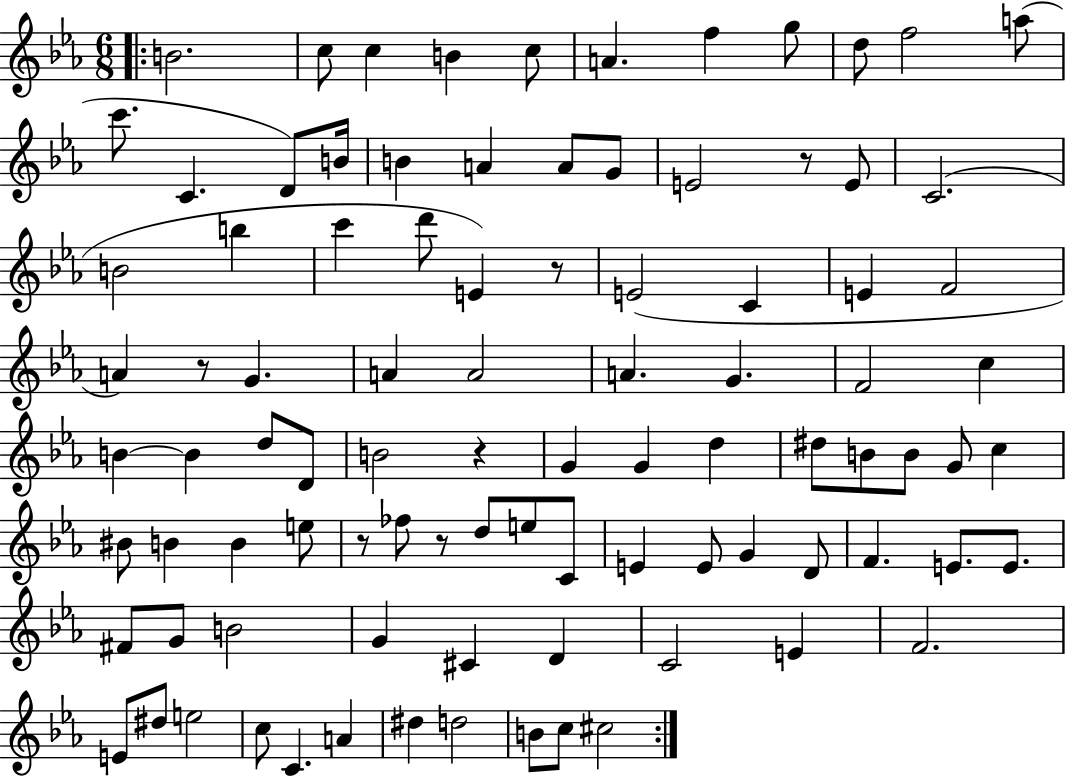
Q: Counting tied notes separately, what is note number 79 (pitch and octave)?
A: E5